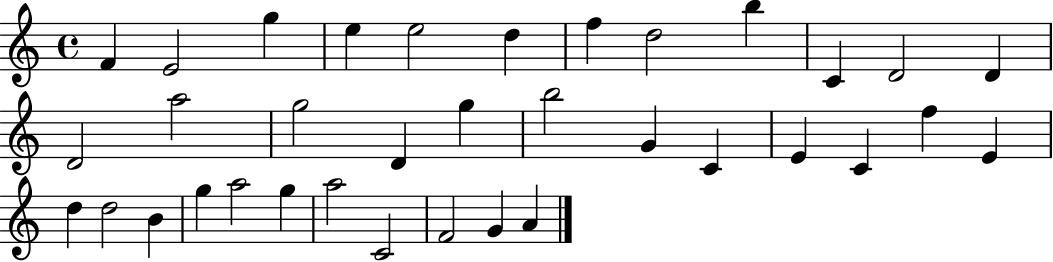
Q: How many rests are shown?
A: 0